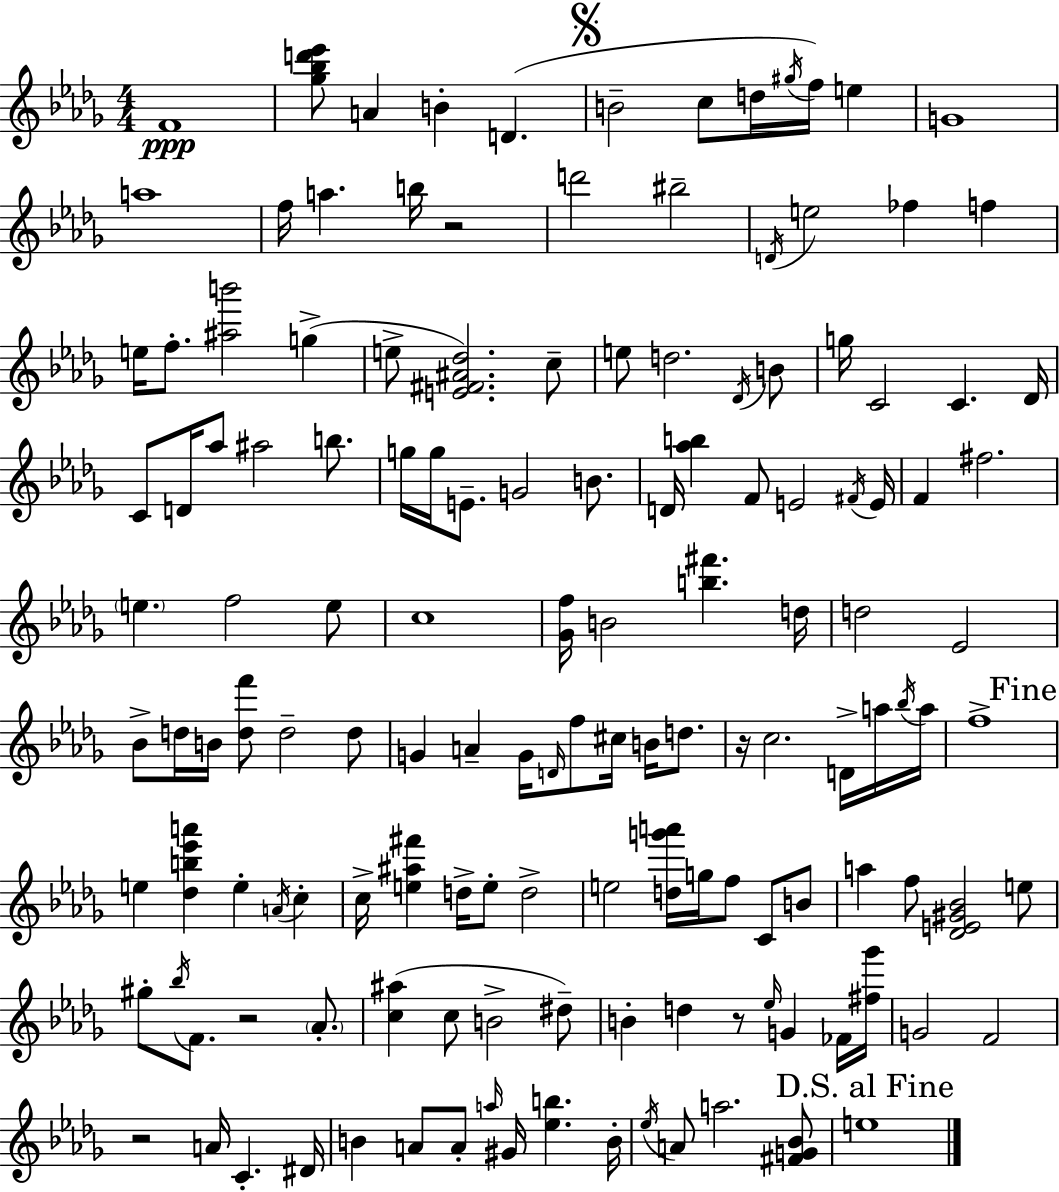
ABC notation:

X:1
T:
M:4/4
L:1/8
K:Bbm
!ppp!F8 | [gb=d'e'] =A2 .=B2 (=D3 !segno!| !tenuto!=B4 c =d/2 {/^g/2} f/2) =e2 | =G8 |
=a8 | f/2 =a3 =b/2 z4 | =d'4 !tenuto!^b4 | {/=D/2} =e4 _f2 =f2 |
=e/2 .f3/2 [^a=b']4 (!accent!=g2 | !accent!=e [=E^F^Ad]6) !tenuto!c | =e =d6 {/_D/2} =B | =g/2 C4 C3 D/2 |
C =D/2 a ^a4 =b3/2 | =g/2 =g/2 !tenuto!=E3/2 =G4 =B3/2 | =D/2 [a=b]2 F =E4 {/^F/2} =E/2 | F2 ^f6 |
=e3 f4 =e | c8 | [Gf]/2 =B4 [=b^f']3 =d/2 | =d4 E4 |
!accent!B =d/2 =B/2 [=df'] !tenuto!=d4 =d | =G2 !tenuto!=A2 =G/2 {=D/2} f ^c/2 =B/2 =d3/2 | z/2 c6 !accent!=D/2 =a/2 {/b/2} =a/2 | !accent!f8 "^Fine"|
=e2 [d=b_e'=a']2 .=e2 {/=A/2} .c2 | !accent!c/2 [=e^a^f']2 !accent!=d/2 .=e !accent!=d4 | =e4 [=d=g'=a']/2 =g/2 f C =B | =a2 f [D=E^GB]4 =e |
.^g {/b/2} F3/2 z4 .A3/2 | ([c^a]2 c !accent!=B4 !tenuto!^d) | .=B2 =d2 z {e/2} =G2 _F/2 [^f_g']/2 | =G4 F4 |
z4 =A/2 .C3 ^D/2 | =B2 =A .=A {=a/2} ^G/2 [e=b]3 .=B/2 | {/e/2} =A =a6 [^F=GB] | =e8 "^D.S. al Fine"|]